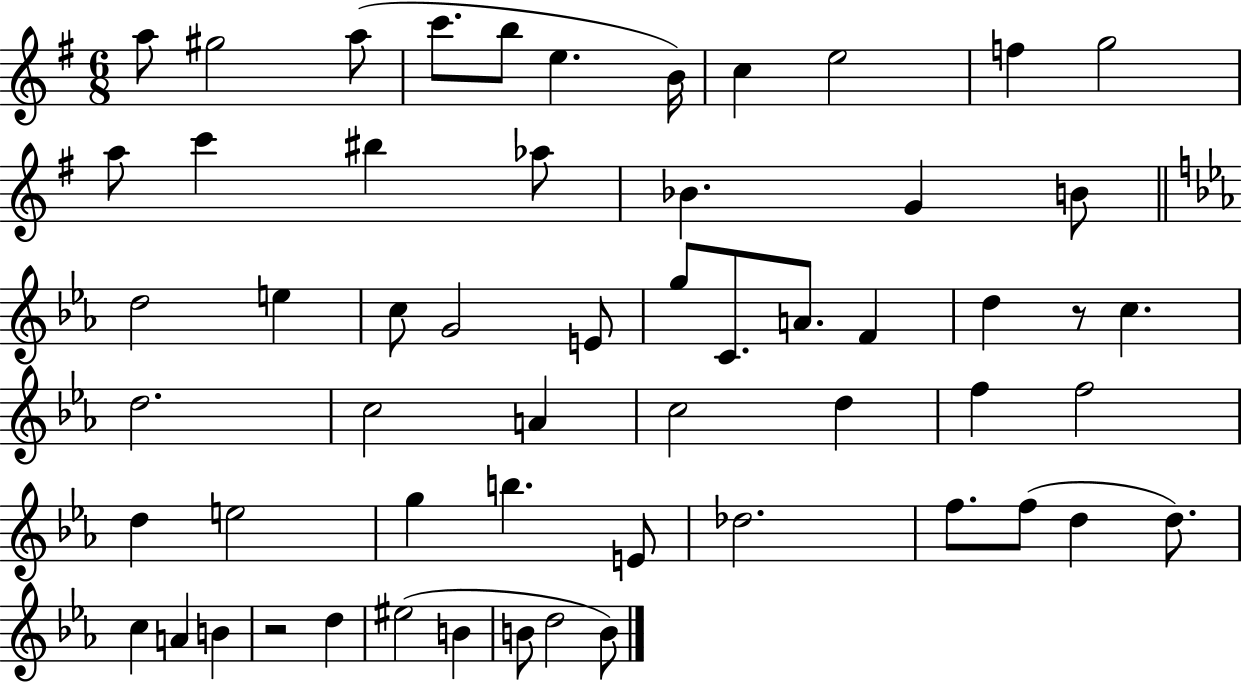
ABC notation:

X:1
T:
M:6/8
L:1/8
K:G
a ^g4 (a | c'3/2 b e3 B/2) | c2 e4 | =f2 g4 |
a c'2 ^b2 _a | _B3 G2 =B ||
K:Cm
d4 =e2 | c G4 =E | g C3/2 =A3/2 F2 | d2 z c3 |
d6 | c4 =A2 | c4 d2 | f2 f4 |
d2 =e4 | g2 =b3 =E | _d6 | f3/2 (f d2 d3/2) |
c2 =A2 =B2 | z4 d2 | (^e4 =B2 | =B d4 =B) |]